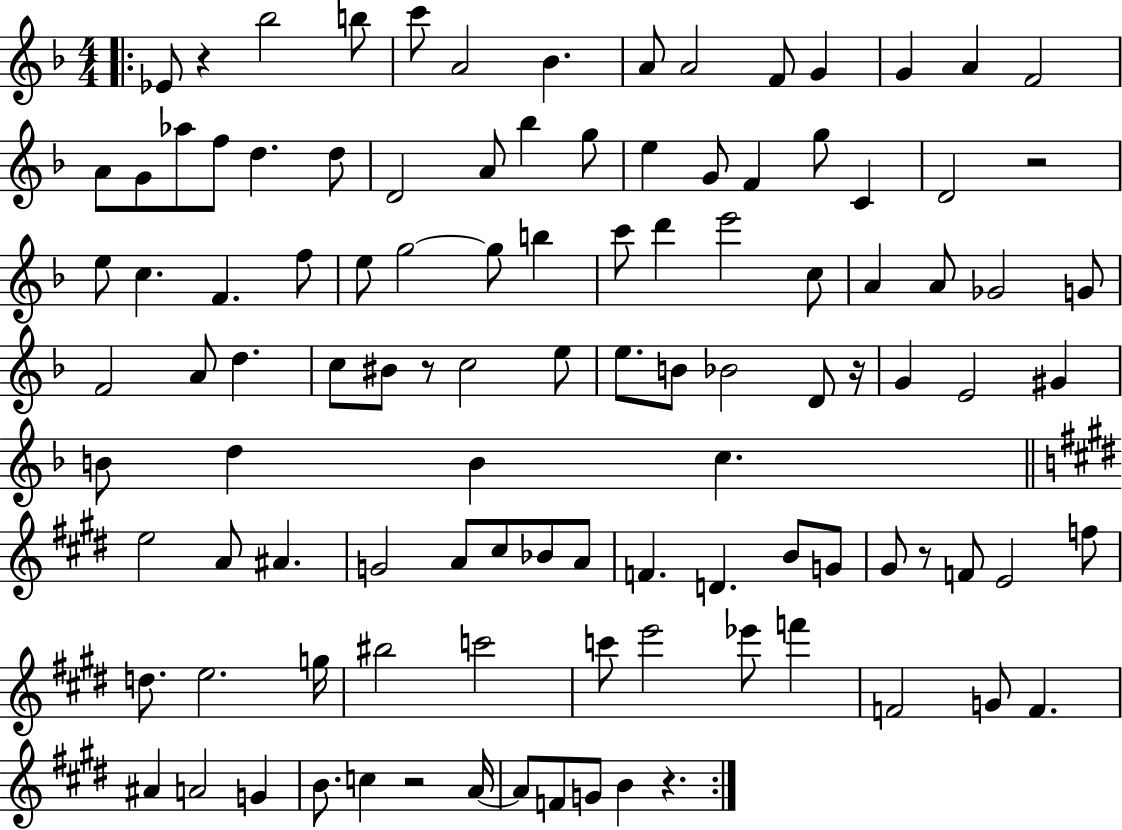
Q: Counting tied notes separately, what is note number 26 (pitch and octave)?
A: F4